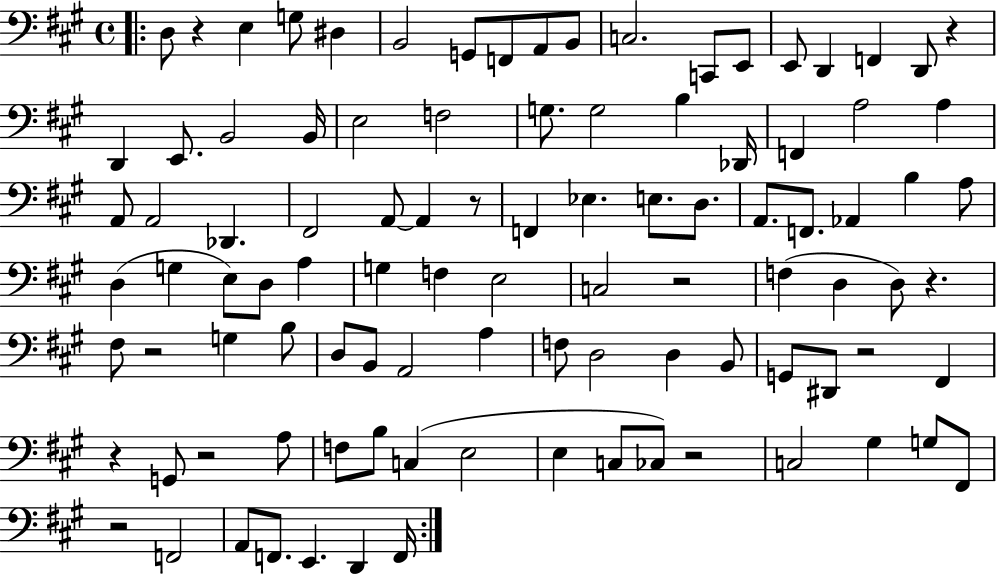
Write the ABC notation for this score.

X:1
T:
M:C
L:1/8
K:A clef=bass
|: D, z2 E,2 =G, ^D,2 | B,,4 =G,, =F,, A,, B,, | =C,6 =C,, E,, | E,, D,,2 =F,,2 D,, z2 |
D,,2 E,,3/2 B,,4 B,,/2 | E,4 =F,4 | =G,3/2 =G,4 B,2 _D,,/2 | =F,,2 A,4 A,2 |
A,, A,,4 _D,,3 | F,,4 A,,- A,,2 z | =F,,2 _E,3 =E,3/2 D,3/2 | A,,3/2 =F,,3/2 _A,,2 B,2 =A, |
(D,2 =G,2 E,) D, A,2 | =G,2 =F,2 E,4 | =C,4 z4 | (=F,2 D,2 D,) z3 |
F, z4 =G,2 B, | D, B,, A,,4 A,2 | =F, D,4 D,2 B,, | =G,, ^D,, z4 F,,2 |
z2 =G,, z4 A, | =F, B, (=C,2 E,4 | E,2 =C, _C,) z4 | =C,4 G,2 =G, F,, |
z4 =F,,4 | A,, =F,,3/2 E,,3 D,,2 =F,,/2 :|